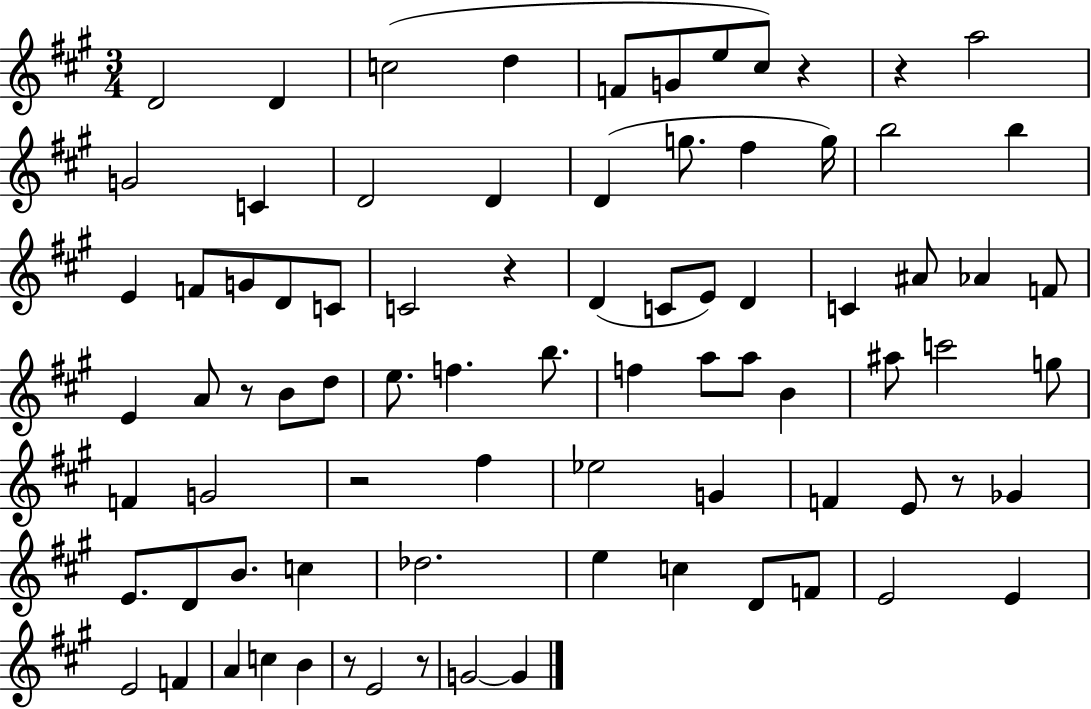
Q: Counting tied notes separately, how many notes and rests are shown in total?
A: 82